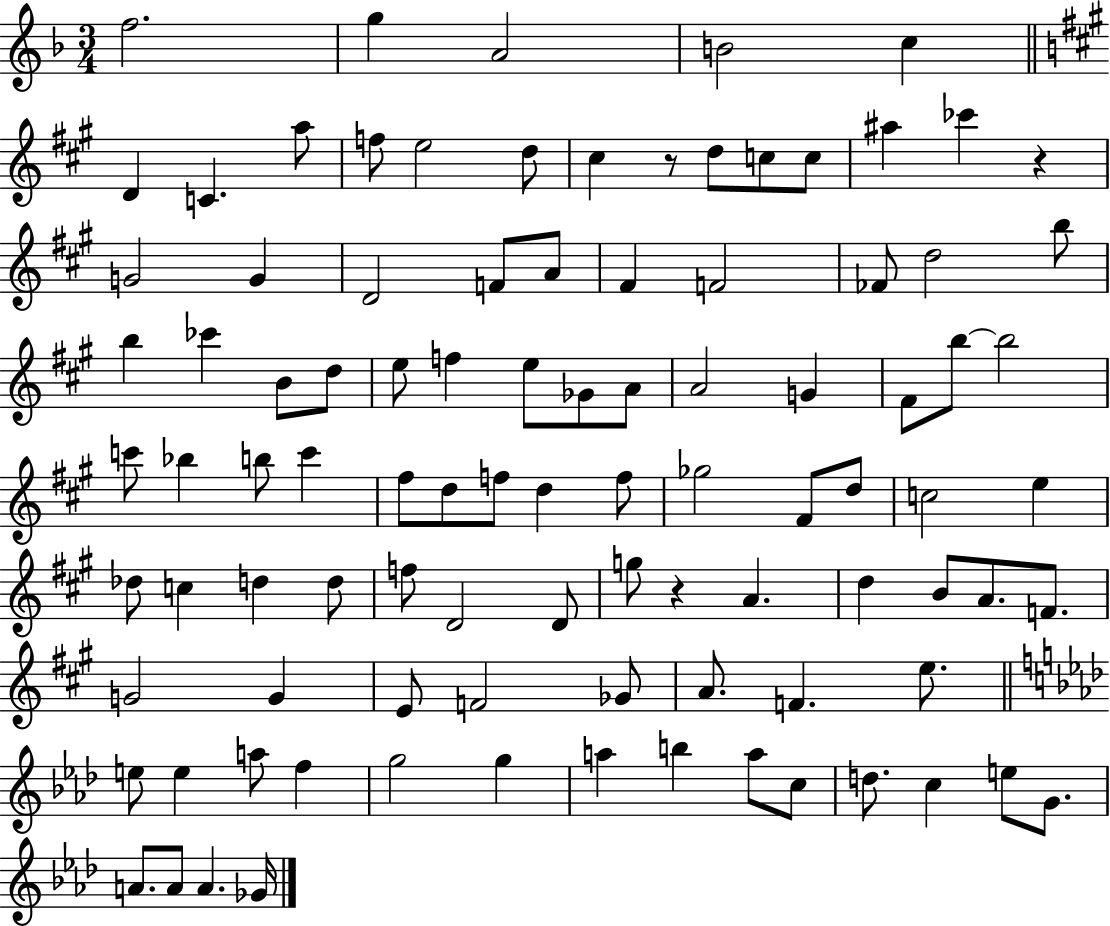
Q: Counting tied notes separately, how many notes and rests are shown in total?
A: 97